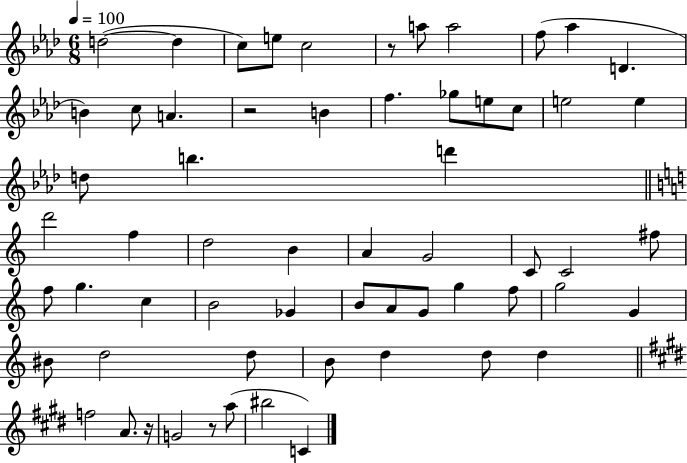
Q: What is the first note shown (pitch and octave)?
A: D5